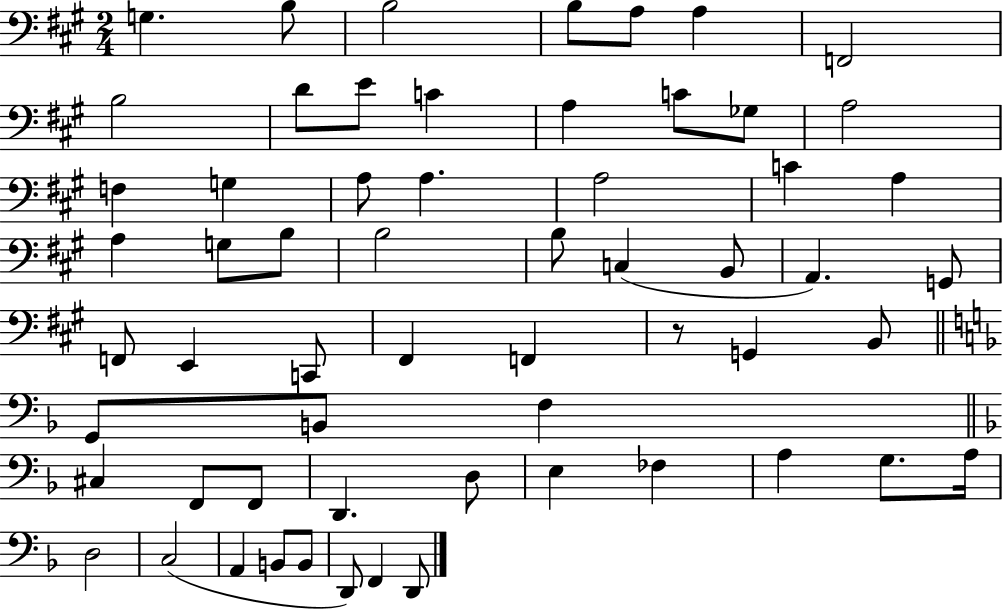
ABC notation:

X:1
T:
M:2/4
L:1/8
K:A clef=bass
=G,3 B, | B,4 | B, A, A,2 | =F,,4 |
B,4 | D E =C2 | A,2 =C _G, | A,4 |
=F,2 =G,2 | A, A,3 | A,4 | =C2 A,2 |
A,2 =G, B, | B,4 | B, (=C,2 B,, | A,,3) =G,, |
=F,, E,,2 =C,, | F,,2 =F,,2 | z =G,,2 B,, ||
K:Dm clef=bass
G,, =B,, F,2 ||
K:Dm clef=bass
^C,2 F,, F,, | D,,3 D, | E,2 _F,2 | A,2 G,3/2 A,/2 |
D,4 | (C,4 | A,,2 =B,, =B,, | D,,) F,,2 D,, |]